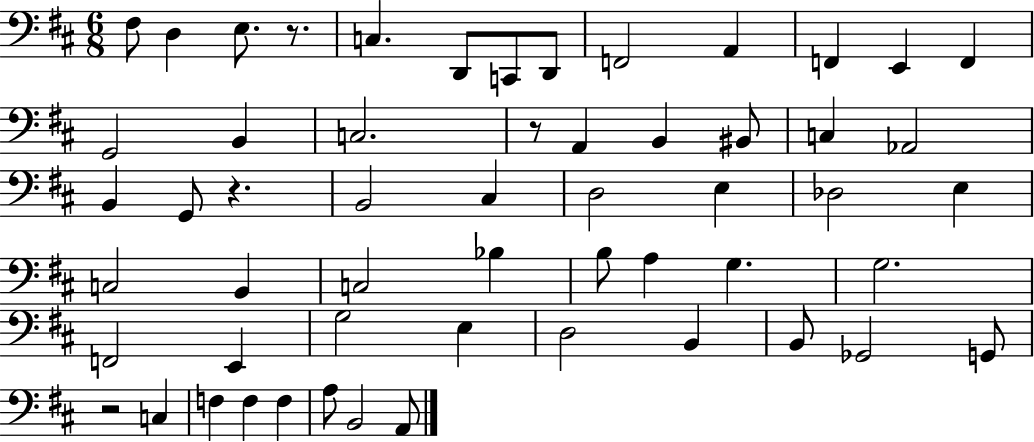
X:1
T:
M:6/8
L:1/8
K:D clef=bass
F, D,2 E,3/2 z3/2 | =C,3 D,, =C,, D,, | =F,,4 A,,2 | =F,,2 E,,2 =F,,2 |
G,,4 B,,2 | =C,6 | z A,,2 B,,2 ^B,, | =C,2 _A,,4 |
B,,2 G,, z3 | B,,4 C,2 | D,4 E,2 | _D,4 E,2 |
=C,4 B,,2 | =C,4 _B,2 | B, A,2 G,3 | G,6 |
=F,,4 E,,2 | G,4 E,2 | D,4 B,,2 | B,, _G,,4 =G,, |
z4 =C,2 | =F,2 =F,2 =F,2 | A, B,,4 A,, |]